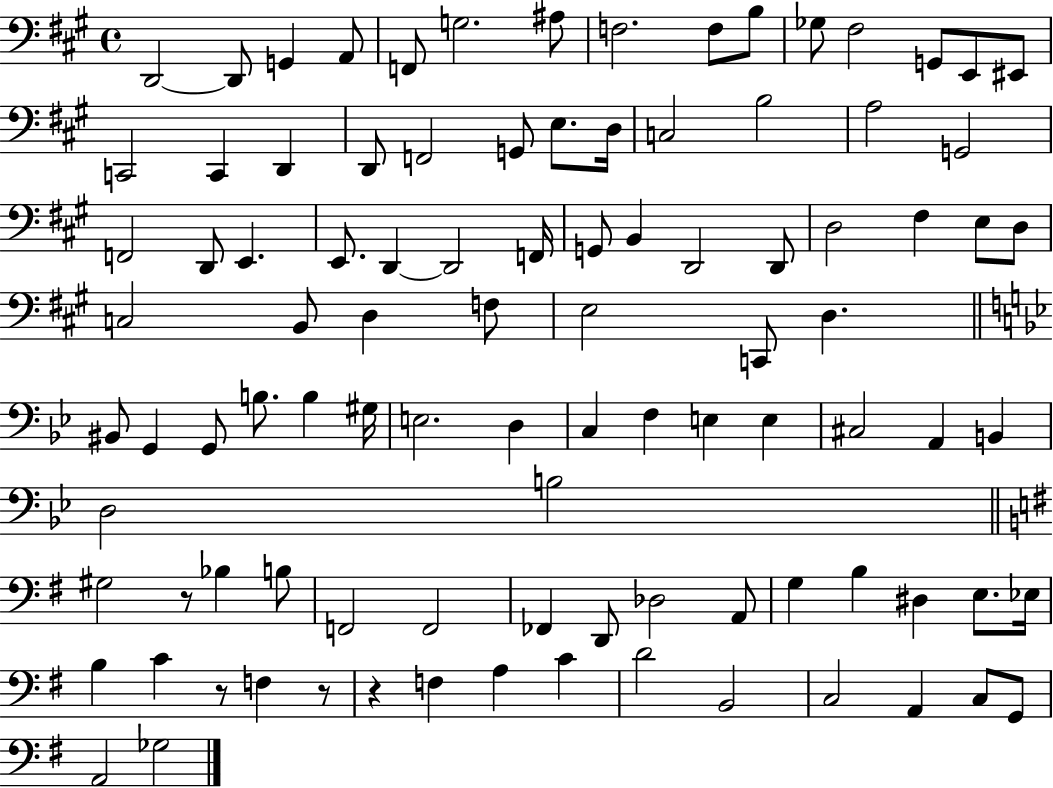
{
  \clef bass
  \time 4/4
  \defaultTimeSignature
  \key a \major
  d,2~ d,8 g,4 a,8 | f,8 g2. ais8 | f2. f8 b8 | ges8 fis2 g,8 e,8 eis,8 | \break c,2 c,4 d,4 | d,8 f,2 g,8 e8. d16 | c2 b2 | a2 g,2 | \break f,2 d,8 e,4. | e,8. d,4~ d,2 f,16 | g,8 b,4 d,2 d,8 | d2 fis4 e8 d8 | \break c2 b,8 d4 f8 | e2 c,8 d4. | \bar "||" \break \key bes \major bis,8 g,4 g,8 b8. b4 gis16 | e2. d4 | c4 f4 e4 e4 | cis2 a,4 b,4 | \break d2 b2 | \bar "||" \break \key g \major gis2 r8 bes4 b8 | f,2 f,2 | fes,4 d,8 des2 a,8 | g4 b4 dis4 e8. ees16 | \break b4 c'4 r8 f4 r8 | r4 f4 a4 c'4 | d'2 b,2 | c2 a,4 c8 g,8 | \break a,2 ges2 | \bar "|."
}